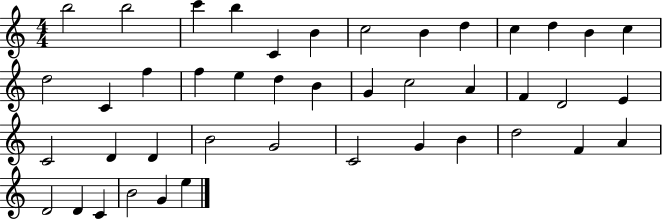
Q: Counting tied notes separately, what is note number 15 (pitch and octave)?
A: C4